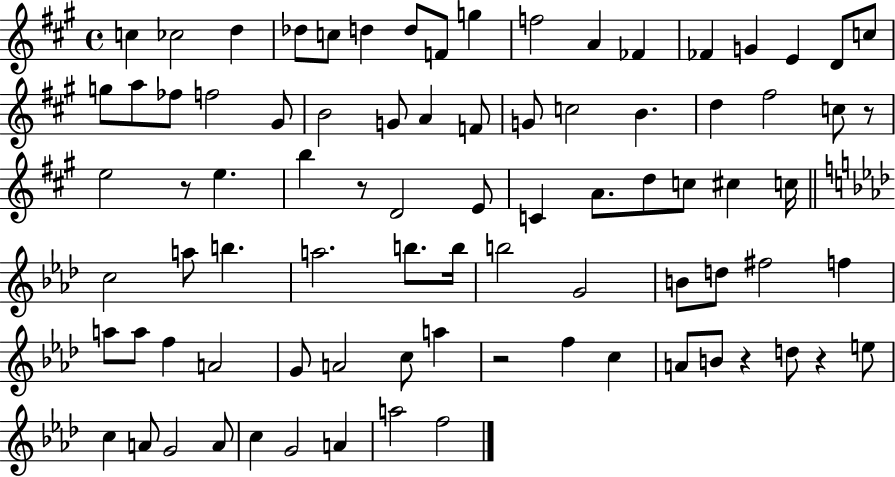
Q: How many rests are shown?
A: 6